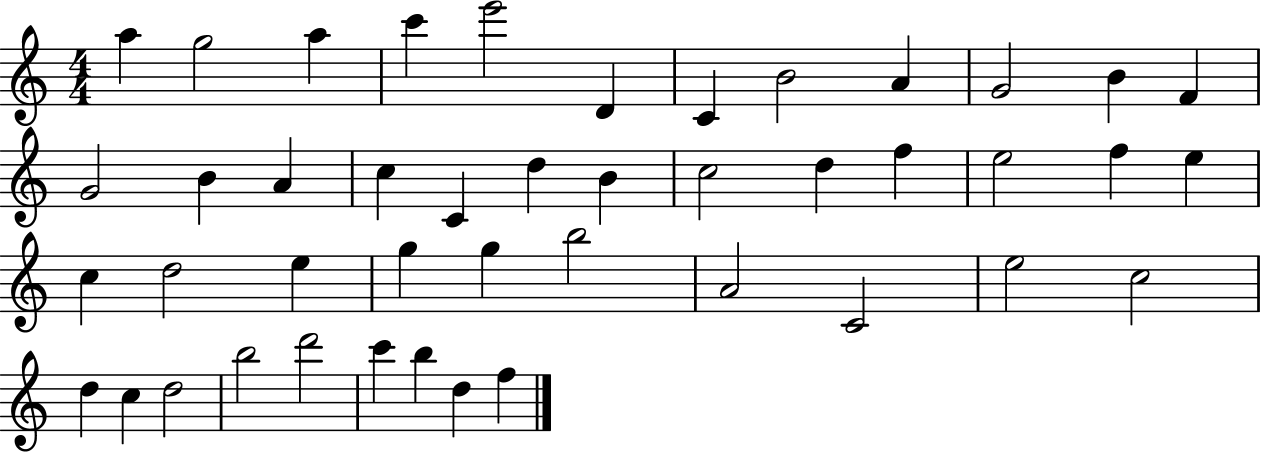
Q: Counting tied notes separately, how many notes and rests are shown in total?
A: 44